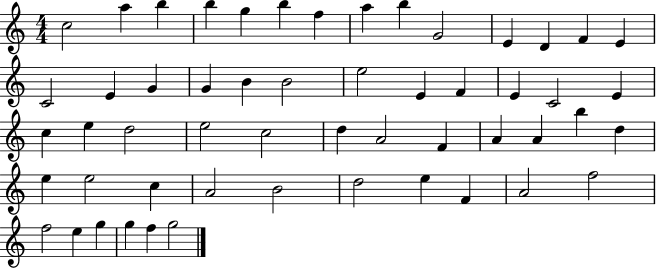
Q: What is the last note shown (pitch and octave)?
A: G5